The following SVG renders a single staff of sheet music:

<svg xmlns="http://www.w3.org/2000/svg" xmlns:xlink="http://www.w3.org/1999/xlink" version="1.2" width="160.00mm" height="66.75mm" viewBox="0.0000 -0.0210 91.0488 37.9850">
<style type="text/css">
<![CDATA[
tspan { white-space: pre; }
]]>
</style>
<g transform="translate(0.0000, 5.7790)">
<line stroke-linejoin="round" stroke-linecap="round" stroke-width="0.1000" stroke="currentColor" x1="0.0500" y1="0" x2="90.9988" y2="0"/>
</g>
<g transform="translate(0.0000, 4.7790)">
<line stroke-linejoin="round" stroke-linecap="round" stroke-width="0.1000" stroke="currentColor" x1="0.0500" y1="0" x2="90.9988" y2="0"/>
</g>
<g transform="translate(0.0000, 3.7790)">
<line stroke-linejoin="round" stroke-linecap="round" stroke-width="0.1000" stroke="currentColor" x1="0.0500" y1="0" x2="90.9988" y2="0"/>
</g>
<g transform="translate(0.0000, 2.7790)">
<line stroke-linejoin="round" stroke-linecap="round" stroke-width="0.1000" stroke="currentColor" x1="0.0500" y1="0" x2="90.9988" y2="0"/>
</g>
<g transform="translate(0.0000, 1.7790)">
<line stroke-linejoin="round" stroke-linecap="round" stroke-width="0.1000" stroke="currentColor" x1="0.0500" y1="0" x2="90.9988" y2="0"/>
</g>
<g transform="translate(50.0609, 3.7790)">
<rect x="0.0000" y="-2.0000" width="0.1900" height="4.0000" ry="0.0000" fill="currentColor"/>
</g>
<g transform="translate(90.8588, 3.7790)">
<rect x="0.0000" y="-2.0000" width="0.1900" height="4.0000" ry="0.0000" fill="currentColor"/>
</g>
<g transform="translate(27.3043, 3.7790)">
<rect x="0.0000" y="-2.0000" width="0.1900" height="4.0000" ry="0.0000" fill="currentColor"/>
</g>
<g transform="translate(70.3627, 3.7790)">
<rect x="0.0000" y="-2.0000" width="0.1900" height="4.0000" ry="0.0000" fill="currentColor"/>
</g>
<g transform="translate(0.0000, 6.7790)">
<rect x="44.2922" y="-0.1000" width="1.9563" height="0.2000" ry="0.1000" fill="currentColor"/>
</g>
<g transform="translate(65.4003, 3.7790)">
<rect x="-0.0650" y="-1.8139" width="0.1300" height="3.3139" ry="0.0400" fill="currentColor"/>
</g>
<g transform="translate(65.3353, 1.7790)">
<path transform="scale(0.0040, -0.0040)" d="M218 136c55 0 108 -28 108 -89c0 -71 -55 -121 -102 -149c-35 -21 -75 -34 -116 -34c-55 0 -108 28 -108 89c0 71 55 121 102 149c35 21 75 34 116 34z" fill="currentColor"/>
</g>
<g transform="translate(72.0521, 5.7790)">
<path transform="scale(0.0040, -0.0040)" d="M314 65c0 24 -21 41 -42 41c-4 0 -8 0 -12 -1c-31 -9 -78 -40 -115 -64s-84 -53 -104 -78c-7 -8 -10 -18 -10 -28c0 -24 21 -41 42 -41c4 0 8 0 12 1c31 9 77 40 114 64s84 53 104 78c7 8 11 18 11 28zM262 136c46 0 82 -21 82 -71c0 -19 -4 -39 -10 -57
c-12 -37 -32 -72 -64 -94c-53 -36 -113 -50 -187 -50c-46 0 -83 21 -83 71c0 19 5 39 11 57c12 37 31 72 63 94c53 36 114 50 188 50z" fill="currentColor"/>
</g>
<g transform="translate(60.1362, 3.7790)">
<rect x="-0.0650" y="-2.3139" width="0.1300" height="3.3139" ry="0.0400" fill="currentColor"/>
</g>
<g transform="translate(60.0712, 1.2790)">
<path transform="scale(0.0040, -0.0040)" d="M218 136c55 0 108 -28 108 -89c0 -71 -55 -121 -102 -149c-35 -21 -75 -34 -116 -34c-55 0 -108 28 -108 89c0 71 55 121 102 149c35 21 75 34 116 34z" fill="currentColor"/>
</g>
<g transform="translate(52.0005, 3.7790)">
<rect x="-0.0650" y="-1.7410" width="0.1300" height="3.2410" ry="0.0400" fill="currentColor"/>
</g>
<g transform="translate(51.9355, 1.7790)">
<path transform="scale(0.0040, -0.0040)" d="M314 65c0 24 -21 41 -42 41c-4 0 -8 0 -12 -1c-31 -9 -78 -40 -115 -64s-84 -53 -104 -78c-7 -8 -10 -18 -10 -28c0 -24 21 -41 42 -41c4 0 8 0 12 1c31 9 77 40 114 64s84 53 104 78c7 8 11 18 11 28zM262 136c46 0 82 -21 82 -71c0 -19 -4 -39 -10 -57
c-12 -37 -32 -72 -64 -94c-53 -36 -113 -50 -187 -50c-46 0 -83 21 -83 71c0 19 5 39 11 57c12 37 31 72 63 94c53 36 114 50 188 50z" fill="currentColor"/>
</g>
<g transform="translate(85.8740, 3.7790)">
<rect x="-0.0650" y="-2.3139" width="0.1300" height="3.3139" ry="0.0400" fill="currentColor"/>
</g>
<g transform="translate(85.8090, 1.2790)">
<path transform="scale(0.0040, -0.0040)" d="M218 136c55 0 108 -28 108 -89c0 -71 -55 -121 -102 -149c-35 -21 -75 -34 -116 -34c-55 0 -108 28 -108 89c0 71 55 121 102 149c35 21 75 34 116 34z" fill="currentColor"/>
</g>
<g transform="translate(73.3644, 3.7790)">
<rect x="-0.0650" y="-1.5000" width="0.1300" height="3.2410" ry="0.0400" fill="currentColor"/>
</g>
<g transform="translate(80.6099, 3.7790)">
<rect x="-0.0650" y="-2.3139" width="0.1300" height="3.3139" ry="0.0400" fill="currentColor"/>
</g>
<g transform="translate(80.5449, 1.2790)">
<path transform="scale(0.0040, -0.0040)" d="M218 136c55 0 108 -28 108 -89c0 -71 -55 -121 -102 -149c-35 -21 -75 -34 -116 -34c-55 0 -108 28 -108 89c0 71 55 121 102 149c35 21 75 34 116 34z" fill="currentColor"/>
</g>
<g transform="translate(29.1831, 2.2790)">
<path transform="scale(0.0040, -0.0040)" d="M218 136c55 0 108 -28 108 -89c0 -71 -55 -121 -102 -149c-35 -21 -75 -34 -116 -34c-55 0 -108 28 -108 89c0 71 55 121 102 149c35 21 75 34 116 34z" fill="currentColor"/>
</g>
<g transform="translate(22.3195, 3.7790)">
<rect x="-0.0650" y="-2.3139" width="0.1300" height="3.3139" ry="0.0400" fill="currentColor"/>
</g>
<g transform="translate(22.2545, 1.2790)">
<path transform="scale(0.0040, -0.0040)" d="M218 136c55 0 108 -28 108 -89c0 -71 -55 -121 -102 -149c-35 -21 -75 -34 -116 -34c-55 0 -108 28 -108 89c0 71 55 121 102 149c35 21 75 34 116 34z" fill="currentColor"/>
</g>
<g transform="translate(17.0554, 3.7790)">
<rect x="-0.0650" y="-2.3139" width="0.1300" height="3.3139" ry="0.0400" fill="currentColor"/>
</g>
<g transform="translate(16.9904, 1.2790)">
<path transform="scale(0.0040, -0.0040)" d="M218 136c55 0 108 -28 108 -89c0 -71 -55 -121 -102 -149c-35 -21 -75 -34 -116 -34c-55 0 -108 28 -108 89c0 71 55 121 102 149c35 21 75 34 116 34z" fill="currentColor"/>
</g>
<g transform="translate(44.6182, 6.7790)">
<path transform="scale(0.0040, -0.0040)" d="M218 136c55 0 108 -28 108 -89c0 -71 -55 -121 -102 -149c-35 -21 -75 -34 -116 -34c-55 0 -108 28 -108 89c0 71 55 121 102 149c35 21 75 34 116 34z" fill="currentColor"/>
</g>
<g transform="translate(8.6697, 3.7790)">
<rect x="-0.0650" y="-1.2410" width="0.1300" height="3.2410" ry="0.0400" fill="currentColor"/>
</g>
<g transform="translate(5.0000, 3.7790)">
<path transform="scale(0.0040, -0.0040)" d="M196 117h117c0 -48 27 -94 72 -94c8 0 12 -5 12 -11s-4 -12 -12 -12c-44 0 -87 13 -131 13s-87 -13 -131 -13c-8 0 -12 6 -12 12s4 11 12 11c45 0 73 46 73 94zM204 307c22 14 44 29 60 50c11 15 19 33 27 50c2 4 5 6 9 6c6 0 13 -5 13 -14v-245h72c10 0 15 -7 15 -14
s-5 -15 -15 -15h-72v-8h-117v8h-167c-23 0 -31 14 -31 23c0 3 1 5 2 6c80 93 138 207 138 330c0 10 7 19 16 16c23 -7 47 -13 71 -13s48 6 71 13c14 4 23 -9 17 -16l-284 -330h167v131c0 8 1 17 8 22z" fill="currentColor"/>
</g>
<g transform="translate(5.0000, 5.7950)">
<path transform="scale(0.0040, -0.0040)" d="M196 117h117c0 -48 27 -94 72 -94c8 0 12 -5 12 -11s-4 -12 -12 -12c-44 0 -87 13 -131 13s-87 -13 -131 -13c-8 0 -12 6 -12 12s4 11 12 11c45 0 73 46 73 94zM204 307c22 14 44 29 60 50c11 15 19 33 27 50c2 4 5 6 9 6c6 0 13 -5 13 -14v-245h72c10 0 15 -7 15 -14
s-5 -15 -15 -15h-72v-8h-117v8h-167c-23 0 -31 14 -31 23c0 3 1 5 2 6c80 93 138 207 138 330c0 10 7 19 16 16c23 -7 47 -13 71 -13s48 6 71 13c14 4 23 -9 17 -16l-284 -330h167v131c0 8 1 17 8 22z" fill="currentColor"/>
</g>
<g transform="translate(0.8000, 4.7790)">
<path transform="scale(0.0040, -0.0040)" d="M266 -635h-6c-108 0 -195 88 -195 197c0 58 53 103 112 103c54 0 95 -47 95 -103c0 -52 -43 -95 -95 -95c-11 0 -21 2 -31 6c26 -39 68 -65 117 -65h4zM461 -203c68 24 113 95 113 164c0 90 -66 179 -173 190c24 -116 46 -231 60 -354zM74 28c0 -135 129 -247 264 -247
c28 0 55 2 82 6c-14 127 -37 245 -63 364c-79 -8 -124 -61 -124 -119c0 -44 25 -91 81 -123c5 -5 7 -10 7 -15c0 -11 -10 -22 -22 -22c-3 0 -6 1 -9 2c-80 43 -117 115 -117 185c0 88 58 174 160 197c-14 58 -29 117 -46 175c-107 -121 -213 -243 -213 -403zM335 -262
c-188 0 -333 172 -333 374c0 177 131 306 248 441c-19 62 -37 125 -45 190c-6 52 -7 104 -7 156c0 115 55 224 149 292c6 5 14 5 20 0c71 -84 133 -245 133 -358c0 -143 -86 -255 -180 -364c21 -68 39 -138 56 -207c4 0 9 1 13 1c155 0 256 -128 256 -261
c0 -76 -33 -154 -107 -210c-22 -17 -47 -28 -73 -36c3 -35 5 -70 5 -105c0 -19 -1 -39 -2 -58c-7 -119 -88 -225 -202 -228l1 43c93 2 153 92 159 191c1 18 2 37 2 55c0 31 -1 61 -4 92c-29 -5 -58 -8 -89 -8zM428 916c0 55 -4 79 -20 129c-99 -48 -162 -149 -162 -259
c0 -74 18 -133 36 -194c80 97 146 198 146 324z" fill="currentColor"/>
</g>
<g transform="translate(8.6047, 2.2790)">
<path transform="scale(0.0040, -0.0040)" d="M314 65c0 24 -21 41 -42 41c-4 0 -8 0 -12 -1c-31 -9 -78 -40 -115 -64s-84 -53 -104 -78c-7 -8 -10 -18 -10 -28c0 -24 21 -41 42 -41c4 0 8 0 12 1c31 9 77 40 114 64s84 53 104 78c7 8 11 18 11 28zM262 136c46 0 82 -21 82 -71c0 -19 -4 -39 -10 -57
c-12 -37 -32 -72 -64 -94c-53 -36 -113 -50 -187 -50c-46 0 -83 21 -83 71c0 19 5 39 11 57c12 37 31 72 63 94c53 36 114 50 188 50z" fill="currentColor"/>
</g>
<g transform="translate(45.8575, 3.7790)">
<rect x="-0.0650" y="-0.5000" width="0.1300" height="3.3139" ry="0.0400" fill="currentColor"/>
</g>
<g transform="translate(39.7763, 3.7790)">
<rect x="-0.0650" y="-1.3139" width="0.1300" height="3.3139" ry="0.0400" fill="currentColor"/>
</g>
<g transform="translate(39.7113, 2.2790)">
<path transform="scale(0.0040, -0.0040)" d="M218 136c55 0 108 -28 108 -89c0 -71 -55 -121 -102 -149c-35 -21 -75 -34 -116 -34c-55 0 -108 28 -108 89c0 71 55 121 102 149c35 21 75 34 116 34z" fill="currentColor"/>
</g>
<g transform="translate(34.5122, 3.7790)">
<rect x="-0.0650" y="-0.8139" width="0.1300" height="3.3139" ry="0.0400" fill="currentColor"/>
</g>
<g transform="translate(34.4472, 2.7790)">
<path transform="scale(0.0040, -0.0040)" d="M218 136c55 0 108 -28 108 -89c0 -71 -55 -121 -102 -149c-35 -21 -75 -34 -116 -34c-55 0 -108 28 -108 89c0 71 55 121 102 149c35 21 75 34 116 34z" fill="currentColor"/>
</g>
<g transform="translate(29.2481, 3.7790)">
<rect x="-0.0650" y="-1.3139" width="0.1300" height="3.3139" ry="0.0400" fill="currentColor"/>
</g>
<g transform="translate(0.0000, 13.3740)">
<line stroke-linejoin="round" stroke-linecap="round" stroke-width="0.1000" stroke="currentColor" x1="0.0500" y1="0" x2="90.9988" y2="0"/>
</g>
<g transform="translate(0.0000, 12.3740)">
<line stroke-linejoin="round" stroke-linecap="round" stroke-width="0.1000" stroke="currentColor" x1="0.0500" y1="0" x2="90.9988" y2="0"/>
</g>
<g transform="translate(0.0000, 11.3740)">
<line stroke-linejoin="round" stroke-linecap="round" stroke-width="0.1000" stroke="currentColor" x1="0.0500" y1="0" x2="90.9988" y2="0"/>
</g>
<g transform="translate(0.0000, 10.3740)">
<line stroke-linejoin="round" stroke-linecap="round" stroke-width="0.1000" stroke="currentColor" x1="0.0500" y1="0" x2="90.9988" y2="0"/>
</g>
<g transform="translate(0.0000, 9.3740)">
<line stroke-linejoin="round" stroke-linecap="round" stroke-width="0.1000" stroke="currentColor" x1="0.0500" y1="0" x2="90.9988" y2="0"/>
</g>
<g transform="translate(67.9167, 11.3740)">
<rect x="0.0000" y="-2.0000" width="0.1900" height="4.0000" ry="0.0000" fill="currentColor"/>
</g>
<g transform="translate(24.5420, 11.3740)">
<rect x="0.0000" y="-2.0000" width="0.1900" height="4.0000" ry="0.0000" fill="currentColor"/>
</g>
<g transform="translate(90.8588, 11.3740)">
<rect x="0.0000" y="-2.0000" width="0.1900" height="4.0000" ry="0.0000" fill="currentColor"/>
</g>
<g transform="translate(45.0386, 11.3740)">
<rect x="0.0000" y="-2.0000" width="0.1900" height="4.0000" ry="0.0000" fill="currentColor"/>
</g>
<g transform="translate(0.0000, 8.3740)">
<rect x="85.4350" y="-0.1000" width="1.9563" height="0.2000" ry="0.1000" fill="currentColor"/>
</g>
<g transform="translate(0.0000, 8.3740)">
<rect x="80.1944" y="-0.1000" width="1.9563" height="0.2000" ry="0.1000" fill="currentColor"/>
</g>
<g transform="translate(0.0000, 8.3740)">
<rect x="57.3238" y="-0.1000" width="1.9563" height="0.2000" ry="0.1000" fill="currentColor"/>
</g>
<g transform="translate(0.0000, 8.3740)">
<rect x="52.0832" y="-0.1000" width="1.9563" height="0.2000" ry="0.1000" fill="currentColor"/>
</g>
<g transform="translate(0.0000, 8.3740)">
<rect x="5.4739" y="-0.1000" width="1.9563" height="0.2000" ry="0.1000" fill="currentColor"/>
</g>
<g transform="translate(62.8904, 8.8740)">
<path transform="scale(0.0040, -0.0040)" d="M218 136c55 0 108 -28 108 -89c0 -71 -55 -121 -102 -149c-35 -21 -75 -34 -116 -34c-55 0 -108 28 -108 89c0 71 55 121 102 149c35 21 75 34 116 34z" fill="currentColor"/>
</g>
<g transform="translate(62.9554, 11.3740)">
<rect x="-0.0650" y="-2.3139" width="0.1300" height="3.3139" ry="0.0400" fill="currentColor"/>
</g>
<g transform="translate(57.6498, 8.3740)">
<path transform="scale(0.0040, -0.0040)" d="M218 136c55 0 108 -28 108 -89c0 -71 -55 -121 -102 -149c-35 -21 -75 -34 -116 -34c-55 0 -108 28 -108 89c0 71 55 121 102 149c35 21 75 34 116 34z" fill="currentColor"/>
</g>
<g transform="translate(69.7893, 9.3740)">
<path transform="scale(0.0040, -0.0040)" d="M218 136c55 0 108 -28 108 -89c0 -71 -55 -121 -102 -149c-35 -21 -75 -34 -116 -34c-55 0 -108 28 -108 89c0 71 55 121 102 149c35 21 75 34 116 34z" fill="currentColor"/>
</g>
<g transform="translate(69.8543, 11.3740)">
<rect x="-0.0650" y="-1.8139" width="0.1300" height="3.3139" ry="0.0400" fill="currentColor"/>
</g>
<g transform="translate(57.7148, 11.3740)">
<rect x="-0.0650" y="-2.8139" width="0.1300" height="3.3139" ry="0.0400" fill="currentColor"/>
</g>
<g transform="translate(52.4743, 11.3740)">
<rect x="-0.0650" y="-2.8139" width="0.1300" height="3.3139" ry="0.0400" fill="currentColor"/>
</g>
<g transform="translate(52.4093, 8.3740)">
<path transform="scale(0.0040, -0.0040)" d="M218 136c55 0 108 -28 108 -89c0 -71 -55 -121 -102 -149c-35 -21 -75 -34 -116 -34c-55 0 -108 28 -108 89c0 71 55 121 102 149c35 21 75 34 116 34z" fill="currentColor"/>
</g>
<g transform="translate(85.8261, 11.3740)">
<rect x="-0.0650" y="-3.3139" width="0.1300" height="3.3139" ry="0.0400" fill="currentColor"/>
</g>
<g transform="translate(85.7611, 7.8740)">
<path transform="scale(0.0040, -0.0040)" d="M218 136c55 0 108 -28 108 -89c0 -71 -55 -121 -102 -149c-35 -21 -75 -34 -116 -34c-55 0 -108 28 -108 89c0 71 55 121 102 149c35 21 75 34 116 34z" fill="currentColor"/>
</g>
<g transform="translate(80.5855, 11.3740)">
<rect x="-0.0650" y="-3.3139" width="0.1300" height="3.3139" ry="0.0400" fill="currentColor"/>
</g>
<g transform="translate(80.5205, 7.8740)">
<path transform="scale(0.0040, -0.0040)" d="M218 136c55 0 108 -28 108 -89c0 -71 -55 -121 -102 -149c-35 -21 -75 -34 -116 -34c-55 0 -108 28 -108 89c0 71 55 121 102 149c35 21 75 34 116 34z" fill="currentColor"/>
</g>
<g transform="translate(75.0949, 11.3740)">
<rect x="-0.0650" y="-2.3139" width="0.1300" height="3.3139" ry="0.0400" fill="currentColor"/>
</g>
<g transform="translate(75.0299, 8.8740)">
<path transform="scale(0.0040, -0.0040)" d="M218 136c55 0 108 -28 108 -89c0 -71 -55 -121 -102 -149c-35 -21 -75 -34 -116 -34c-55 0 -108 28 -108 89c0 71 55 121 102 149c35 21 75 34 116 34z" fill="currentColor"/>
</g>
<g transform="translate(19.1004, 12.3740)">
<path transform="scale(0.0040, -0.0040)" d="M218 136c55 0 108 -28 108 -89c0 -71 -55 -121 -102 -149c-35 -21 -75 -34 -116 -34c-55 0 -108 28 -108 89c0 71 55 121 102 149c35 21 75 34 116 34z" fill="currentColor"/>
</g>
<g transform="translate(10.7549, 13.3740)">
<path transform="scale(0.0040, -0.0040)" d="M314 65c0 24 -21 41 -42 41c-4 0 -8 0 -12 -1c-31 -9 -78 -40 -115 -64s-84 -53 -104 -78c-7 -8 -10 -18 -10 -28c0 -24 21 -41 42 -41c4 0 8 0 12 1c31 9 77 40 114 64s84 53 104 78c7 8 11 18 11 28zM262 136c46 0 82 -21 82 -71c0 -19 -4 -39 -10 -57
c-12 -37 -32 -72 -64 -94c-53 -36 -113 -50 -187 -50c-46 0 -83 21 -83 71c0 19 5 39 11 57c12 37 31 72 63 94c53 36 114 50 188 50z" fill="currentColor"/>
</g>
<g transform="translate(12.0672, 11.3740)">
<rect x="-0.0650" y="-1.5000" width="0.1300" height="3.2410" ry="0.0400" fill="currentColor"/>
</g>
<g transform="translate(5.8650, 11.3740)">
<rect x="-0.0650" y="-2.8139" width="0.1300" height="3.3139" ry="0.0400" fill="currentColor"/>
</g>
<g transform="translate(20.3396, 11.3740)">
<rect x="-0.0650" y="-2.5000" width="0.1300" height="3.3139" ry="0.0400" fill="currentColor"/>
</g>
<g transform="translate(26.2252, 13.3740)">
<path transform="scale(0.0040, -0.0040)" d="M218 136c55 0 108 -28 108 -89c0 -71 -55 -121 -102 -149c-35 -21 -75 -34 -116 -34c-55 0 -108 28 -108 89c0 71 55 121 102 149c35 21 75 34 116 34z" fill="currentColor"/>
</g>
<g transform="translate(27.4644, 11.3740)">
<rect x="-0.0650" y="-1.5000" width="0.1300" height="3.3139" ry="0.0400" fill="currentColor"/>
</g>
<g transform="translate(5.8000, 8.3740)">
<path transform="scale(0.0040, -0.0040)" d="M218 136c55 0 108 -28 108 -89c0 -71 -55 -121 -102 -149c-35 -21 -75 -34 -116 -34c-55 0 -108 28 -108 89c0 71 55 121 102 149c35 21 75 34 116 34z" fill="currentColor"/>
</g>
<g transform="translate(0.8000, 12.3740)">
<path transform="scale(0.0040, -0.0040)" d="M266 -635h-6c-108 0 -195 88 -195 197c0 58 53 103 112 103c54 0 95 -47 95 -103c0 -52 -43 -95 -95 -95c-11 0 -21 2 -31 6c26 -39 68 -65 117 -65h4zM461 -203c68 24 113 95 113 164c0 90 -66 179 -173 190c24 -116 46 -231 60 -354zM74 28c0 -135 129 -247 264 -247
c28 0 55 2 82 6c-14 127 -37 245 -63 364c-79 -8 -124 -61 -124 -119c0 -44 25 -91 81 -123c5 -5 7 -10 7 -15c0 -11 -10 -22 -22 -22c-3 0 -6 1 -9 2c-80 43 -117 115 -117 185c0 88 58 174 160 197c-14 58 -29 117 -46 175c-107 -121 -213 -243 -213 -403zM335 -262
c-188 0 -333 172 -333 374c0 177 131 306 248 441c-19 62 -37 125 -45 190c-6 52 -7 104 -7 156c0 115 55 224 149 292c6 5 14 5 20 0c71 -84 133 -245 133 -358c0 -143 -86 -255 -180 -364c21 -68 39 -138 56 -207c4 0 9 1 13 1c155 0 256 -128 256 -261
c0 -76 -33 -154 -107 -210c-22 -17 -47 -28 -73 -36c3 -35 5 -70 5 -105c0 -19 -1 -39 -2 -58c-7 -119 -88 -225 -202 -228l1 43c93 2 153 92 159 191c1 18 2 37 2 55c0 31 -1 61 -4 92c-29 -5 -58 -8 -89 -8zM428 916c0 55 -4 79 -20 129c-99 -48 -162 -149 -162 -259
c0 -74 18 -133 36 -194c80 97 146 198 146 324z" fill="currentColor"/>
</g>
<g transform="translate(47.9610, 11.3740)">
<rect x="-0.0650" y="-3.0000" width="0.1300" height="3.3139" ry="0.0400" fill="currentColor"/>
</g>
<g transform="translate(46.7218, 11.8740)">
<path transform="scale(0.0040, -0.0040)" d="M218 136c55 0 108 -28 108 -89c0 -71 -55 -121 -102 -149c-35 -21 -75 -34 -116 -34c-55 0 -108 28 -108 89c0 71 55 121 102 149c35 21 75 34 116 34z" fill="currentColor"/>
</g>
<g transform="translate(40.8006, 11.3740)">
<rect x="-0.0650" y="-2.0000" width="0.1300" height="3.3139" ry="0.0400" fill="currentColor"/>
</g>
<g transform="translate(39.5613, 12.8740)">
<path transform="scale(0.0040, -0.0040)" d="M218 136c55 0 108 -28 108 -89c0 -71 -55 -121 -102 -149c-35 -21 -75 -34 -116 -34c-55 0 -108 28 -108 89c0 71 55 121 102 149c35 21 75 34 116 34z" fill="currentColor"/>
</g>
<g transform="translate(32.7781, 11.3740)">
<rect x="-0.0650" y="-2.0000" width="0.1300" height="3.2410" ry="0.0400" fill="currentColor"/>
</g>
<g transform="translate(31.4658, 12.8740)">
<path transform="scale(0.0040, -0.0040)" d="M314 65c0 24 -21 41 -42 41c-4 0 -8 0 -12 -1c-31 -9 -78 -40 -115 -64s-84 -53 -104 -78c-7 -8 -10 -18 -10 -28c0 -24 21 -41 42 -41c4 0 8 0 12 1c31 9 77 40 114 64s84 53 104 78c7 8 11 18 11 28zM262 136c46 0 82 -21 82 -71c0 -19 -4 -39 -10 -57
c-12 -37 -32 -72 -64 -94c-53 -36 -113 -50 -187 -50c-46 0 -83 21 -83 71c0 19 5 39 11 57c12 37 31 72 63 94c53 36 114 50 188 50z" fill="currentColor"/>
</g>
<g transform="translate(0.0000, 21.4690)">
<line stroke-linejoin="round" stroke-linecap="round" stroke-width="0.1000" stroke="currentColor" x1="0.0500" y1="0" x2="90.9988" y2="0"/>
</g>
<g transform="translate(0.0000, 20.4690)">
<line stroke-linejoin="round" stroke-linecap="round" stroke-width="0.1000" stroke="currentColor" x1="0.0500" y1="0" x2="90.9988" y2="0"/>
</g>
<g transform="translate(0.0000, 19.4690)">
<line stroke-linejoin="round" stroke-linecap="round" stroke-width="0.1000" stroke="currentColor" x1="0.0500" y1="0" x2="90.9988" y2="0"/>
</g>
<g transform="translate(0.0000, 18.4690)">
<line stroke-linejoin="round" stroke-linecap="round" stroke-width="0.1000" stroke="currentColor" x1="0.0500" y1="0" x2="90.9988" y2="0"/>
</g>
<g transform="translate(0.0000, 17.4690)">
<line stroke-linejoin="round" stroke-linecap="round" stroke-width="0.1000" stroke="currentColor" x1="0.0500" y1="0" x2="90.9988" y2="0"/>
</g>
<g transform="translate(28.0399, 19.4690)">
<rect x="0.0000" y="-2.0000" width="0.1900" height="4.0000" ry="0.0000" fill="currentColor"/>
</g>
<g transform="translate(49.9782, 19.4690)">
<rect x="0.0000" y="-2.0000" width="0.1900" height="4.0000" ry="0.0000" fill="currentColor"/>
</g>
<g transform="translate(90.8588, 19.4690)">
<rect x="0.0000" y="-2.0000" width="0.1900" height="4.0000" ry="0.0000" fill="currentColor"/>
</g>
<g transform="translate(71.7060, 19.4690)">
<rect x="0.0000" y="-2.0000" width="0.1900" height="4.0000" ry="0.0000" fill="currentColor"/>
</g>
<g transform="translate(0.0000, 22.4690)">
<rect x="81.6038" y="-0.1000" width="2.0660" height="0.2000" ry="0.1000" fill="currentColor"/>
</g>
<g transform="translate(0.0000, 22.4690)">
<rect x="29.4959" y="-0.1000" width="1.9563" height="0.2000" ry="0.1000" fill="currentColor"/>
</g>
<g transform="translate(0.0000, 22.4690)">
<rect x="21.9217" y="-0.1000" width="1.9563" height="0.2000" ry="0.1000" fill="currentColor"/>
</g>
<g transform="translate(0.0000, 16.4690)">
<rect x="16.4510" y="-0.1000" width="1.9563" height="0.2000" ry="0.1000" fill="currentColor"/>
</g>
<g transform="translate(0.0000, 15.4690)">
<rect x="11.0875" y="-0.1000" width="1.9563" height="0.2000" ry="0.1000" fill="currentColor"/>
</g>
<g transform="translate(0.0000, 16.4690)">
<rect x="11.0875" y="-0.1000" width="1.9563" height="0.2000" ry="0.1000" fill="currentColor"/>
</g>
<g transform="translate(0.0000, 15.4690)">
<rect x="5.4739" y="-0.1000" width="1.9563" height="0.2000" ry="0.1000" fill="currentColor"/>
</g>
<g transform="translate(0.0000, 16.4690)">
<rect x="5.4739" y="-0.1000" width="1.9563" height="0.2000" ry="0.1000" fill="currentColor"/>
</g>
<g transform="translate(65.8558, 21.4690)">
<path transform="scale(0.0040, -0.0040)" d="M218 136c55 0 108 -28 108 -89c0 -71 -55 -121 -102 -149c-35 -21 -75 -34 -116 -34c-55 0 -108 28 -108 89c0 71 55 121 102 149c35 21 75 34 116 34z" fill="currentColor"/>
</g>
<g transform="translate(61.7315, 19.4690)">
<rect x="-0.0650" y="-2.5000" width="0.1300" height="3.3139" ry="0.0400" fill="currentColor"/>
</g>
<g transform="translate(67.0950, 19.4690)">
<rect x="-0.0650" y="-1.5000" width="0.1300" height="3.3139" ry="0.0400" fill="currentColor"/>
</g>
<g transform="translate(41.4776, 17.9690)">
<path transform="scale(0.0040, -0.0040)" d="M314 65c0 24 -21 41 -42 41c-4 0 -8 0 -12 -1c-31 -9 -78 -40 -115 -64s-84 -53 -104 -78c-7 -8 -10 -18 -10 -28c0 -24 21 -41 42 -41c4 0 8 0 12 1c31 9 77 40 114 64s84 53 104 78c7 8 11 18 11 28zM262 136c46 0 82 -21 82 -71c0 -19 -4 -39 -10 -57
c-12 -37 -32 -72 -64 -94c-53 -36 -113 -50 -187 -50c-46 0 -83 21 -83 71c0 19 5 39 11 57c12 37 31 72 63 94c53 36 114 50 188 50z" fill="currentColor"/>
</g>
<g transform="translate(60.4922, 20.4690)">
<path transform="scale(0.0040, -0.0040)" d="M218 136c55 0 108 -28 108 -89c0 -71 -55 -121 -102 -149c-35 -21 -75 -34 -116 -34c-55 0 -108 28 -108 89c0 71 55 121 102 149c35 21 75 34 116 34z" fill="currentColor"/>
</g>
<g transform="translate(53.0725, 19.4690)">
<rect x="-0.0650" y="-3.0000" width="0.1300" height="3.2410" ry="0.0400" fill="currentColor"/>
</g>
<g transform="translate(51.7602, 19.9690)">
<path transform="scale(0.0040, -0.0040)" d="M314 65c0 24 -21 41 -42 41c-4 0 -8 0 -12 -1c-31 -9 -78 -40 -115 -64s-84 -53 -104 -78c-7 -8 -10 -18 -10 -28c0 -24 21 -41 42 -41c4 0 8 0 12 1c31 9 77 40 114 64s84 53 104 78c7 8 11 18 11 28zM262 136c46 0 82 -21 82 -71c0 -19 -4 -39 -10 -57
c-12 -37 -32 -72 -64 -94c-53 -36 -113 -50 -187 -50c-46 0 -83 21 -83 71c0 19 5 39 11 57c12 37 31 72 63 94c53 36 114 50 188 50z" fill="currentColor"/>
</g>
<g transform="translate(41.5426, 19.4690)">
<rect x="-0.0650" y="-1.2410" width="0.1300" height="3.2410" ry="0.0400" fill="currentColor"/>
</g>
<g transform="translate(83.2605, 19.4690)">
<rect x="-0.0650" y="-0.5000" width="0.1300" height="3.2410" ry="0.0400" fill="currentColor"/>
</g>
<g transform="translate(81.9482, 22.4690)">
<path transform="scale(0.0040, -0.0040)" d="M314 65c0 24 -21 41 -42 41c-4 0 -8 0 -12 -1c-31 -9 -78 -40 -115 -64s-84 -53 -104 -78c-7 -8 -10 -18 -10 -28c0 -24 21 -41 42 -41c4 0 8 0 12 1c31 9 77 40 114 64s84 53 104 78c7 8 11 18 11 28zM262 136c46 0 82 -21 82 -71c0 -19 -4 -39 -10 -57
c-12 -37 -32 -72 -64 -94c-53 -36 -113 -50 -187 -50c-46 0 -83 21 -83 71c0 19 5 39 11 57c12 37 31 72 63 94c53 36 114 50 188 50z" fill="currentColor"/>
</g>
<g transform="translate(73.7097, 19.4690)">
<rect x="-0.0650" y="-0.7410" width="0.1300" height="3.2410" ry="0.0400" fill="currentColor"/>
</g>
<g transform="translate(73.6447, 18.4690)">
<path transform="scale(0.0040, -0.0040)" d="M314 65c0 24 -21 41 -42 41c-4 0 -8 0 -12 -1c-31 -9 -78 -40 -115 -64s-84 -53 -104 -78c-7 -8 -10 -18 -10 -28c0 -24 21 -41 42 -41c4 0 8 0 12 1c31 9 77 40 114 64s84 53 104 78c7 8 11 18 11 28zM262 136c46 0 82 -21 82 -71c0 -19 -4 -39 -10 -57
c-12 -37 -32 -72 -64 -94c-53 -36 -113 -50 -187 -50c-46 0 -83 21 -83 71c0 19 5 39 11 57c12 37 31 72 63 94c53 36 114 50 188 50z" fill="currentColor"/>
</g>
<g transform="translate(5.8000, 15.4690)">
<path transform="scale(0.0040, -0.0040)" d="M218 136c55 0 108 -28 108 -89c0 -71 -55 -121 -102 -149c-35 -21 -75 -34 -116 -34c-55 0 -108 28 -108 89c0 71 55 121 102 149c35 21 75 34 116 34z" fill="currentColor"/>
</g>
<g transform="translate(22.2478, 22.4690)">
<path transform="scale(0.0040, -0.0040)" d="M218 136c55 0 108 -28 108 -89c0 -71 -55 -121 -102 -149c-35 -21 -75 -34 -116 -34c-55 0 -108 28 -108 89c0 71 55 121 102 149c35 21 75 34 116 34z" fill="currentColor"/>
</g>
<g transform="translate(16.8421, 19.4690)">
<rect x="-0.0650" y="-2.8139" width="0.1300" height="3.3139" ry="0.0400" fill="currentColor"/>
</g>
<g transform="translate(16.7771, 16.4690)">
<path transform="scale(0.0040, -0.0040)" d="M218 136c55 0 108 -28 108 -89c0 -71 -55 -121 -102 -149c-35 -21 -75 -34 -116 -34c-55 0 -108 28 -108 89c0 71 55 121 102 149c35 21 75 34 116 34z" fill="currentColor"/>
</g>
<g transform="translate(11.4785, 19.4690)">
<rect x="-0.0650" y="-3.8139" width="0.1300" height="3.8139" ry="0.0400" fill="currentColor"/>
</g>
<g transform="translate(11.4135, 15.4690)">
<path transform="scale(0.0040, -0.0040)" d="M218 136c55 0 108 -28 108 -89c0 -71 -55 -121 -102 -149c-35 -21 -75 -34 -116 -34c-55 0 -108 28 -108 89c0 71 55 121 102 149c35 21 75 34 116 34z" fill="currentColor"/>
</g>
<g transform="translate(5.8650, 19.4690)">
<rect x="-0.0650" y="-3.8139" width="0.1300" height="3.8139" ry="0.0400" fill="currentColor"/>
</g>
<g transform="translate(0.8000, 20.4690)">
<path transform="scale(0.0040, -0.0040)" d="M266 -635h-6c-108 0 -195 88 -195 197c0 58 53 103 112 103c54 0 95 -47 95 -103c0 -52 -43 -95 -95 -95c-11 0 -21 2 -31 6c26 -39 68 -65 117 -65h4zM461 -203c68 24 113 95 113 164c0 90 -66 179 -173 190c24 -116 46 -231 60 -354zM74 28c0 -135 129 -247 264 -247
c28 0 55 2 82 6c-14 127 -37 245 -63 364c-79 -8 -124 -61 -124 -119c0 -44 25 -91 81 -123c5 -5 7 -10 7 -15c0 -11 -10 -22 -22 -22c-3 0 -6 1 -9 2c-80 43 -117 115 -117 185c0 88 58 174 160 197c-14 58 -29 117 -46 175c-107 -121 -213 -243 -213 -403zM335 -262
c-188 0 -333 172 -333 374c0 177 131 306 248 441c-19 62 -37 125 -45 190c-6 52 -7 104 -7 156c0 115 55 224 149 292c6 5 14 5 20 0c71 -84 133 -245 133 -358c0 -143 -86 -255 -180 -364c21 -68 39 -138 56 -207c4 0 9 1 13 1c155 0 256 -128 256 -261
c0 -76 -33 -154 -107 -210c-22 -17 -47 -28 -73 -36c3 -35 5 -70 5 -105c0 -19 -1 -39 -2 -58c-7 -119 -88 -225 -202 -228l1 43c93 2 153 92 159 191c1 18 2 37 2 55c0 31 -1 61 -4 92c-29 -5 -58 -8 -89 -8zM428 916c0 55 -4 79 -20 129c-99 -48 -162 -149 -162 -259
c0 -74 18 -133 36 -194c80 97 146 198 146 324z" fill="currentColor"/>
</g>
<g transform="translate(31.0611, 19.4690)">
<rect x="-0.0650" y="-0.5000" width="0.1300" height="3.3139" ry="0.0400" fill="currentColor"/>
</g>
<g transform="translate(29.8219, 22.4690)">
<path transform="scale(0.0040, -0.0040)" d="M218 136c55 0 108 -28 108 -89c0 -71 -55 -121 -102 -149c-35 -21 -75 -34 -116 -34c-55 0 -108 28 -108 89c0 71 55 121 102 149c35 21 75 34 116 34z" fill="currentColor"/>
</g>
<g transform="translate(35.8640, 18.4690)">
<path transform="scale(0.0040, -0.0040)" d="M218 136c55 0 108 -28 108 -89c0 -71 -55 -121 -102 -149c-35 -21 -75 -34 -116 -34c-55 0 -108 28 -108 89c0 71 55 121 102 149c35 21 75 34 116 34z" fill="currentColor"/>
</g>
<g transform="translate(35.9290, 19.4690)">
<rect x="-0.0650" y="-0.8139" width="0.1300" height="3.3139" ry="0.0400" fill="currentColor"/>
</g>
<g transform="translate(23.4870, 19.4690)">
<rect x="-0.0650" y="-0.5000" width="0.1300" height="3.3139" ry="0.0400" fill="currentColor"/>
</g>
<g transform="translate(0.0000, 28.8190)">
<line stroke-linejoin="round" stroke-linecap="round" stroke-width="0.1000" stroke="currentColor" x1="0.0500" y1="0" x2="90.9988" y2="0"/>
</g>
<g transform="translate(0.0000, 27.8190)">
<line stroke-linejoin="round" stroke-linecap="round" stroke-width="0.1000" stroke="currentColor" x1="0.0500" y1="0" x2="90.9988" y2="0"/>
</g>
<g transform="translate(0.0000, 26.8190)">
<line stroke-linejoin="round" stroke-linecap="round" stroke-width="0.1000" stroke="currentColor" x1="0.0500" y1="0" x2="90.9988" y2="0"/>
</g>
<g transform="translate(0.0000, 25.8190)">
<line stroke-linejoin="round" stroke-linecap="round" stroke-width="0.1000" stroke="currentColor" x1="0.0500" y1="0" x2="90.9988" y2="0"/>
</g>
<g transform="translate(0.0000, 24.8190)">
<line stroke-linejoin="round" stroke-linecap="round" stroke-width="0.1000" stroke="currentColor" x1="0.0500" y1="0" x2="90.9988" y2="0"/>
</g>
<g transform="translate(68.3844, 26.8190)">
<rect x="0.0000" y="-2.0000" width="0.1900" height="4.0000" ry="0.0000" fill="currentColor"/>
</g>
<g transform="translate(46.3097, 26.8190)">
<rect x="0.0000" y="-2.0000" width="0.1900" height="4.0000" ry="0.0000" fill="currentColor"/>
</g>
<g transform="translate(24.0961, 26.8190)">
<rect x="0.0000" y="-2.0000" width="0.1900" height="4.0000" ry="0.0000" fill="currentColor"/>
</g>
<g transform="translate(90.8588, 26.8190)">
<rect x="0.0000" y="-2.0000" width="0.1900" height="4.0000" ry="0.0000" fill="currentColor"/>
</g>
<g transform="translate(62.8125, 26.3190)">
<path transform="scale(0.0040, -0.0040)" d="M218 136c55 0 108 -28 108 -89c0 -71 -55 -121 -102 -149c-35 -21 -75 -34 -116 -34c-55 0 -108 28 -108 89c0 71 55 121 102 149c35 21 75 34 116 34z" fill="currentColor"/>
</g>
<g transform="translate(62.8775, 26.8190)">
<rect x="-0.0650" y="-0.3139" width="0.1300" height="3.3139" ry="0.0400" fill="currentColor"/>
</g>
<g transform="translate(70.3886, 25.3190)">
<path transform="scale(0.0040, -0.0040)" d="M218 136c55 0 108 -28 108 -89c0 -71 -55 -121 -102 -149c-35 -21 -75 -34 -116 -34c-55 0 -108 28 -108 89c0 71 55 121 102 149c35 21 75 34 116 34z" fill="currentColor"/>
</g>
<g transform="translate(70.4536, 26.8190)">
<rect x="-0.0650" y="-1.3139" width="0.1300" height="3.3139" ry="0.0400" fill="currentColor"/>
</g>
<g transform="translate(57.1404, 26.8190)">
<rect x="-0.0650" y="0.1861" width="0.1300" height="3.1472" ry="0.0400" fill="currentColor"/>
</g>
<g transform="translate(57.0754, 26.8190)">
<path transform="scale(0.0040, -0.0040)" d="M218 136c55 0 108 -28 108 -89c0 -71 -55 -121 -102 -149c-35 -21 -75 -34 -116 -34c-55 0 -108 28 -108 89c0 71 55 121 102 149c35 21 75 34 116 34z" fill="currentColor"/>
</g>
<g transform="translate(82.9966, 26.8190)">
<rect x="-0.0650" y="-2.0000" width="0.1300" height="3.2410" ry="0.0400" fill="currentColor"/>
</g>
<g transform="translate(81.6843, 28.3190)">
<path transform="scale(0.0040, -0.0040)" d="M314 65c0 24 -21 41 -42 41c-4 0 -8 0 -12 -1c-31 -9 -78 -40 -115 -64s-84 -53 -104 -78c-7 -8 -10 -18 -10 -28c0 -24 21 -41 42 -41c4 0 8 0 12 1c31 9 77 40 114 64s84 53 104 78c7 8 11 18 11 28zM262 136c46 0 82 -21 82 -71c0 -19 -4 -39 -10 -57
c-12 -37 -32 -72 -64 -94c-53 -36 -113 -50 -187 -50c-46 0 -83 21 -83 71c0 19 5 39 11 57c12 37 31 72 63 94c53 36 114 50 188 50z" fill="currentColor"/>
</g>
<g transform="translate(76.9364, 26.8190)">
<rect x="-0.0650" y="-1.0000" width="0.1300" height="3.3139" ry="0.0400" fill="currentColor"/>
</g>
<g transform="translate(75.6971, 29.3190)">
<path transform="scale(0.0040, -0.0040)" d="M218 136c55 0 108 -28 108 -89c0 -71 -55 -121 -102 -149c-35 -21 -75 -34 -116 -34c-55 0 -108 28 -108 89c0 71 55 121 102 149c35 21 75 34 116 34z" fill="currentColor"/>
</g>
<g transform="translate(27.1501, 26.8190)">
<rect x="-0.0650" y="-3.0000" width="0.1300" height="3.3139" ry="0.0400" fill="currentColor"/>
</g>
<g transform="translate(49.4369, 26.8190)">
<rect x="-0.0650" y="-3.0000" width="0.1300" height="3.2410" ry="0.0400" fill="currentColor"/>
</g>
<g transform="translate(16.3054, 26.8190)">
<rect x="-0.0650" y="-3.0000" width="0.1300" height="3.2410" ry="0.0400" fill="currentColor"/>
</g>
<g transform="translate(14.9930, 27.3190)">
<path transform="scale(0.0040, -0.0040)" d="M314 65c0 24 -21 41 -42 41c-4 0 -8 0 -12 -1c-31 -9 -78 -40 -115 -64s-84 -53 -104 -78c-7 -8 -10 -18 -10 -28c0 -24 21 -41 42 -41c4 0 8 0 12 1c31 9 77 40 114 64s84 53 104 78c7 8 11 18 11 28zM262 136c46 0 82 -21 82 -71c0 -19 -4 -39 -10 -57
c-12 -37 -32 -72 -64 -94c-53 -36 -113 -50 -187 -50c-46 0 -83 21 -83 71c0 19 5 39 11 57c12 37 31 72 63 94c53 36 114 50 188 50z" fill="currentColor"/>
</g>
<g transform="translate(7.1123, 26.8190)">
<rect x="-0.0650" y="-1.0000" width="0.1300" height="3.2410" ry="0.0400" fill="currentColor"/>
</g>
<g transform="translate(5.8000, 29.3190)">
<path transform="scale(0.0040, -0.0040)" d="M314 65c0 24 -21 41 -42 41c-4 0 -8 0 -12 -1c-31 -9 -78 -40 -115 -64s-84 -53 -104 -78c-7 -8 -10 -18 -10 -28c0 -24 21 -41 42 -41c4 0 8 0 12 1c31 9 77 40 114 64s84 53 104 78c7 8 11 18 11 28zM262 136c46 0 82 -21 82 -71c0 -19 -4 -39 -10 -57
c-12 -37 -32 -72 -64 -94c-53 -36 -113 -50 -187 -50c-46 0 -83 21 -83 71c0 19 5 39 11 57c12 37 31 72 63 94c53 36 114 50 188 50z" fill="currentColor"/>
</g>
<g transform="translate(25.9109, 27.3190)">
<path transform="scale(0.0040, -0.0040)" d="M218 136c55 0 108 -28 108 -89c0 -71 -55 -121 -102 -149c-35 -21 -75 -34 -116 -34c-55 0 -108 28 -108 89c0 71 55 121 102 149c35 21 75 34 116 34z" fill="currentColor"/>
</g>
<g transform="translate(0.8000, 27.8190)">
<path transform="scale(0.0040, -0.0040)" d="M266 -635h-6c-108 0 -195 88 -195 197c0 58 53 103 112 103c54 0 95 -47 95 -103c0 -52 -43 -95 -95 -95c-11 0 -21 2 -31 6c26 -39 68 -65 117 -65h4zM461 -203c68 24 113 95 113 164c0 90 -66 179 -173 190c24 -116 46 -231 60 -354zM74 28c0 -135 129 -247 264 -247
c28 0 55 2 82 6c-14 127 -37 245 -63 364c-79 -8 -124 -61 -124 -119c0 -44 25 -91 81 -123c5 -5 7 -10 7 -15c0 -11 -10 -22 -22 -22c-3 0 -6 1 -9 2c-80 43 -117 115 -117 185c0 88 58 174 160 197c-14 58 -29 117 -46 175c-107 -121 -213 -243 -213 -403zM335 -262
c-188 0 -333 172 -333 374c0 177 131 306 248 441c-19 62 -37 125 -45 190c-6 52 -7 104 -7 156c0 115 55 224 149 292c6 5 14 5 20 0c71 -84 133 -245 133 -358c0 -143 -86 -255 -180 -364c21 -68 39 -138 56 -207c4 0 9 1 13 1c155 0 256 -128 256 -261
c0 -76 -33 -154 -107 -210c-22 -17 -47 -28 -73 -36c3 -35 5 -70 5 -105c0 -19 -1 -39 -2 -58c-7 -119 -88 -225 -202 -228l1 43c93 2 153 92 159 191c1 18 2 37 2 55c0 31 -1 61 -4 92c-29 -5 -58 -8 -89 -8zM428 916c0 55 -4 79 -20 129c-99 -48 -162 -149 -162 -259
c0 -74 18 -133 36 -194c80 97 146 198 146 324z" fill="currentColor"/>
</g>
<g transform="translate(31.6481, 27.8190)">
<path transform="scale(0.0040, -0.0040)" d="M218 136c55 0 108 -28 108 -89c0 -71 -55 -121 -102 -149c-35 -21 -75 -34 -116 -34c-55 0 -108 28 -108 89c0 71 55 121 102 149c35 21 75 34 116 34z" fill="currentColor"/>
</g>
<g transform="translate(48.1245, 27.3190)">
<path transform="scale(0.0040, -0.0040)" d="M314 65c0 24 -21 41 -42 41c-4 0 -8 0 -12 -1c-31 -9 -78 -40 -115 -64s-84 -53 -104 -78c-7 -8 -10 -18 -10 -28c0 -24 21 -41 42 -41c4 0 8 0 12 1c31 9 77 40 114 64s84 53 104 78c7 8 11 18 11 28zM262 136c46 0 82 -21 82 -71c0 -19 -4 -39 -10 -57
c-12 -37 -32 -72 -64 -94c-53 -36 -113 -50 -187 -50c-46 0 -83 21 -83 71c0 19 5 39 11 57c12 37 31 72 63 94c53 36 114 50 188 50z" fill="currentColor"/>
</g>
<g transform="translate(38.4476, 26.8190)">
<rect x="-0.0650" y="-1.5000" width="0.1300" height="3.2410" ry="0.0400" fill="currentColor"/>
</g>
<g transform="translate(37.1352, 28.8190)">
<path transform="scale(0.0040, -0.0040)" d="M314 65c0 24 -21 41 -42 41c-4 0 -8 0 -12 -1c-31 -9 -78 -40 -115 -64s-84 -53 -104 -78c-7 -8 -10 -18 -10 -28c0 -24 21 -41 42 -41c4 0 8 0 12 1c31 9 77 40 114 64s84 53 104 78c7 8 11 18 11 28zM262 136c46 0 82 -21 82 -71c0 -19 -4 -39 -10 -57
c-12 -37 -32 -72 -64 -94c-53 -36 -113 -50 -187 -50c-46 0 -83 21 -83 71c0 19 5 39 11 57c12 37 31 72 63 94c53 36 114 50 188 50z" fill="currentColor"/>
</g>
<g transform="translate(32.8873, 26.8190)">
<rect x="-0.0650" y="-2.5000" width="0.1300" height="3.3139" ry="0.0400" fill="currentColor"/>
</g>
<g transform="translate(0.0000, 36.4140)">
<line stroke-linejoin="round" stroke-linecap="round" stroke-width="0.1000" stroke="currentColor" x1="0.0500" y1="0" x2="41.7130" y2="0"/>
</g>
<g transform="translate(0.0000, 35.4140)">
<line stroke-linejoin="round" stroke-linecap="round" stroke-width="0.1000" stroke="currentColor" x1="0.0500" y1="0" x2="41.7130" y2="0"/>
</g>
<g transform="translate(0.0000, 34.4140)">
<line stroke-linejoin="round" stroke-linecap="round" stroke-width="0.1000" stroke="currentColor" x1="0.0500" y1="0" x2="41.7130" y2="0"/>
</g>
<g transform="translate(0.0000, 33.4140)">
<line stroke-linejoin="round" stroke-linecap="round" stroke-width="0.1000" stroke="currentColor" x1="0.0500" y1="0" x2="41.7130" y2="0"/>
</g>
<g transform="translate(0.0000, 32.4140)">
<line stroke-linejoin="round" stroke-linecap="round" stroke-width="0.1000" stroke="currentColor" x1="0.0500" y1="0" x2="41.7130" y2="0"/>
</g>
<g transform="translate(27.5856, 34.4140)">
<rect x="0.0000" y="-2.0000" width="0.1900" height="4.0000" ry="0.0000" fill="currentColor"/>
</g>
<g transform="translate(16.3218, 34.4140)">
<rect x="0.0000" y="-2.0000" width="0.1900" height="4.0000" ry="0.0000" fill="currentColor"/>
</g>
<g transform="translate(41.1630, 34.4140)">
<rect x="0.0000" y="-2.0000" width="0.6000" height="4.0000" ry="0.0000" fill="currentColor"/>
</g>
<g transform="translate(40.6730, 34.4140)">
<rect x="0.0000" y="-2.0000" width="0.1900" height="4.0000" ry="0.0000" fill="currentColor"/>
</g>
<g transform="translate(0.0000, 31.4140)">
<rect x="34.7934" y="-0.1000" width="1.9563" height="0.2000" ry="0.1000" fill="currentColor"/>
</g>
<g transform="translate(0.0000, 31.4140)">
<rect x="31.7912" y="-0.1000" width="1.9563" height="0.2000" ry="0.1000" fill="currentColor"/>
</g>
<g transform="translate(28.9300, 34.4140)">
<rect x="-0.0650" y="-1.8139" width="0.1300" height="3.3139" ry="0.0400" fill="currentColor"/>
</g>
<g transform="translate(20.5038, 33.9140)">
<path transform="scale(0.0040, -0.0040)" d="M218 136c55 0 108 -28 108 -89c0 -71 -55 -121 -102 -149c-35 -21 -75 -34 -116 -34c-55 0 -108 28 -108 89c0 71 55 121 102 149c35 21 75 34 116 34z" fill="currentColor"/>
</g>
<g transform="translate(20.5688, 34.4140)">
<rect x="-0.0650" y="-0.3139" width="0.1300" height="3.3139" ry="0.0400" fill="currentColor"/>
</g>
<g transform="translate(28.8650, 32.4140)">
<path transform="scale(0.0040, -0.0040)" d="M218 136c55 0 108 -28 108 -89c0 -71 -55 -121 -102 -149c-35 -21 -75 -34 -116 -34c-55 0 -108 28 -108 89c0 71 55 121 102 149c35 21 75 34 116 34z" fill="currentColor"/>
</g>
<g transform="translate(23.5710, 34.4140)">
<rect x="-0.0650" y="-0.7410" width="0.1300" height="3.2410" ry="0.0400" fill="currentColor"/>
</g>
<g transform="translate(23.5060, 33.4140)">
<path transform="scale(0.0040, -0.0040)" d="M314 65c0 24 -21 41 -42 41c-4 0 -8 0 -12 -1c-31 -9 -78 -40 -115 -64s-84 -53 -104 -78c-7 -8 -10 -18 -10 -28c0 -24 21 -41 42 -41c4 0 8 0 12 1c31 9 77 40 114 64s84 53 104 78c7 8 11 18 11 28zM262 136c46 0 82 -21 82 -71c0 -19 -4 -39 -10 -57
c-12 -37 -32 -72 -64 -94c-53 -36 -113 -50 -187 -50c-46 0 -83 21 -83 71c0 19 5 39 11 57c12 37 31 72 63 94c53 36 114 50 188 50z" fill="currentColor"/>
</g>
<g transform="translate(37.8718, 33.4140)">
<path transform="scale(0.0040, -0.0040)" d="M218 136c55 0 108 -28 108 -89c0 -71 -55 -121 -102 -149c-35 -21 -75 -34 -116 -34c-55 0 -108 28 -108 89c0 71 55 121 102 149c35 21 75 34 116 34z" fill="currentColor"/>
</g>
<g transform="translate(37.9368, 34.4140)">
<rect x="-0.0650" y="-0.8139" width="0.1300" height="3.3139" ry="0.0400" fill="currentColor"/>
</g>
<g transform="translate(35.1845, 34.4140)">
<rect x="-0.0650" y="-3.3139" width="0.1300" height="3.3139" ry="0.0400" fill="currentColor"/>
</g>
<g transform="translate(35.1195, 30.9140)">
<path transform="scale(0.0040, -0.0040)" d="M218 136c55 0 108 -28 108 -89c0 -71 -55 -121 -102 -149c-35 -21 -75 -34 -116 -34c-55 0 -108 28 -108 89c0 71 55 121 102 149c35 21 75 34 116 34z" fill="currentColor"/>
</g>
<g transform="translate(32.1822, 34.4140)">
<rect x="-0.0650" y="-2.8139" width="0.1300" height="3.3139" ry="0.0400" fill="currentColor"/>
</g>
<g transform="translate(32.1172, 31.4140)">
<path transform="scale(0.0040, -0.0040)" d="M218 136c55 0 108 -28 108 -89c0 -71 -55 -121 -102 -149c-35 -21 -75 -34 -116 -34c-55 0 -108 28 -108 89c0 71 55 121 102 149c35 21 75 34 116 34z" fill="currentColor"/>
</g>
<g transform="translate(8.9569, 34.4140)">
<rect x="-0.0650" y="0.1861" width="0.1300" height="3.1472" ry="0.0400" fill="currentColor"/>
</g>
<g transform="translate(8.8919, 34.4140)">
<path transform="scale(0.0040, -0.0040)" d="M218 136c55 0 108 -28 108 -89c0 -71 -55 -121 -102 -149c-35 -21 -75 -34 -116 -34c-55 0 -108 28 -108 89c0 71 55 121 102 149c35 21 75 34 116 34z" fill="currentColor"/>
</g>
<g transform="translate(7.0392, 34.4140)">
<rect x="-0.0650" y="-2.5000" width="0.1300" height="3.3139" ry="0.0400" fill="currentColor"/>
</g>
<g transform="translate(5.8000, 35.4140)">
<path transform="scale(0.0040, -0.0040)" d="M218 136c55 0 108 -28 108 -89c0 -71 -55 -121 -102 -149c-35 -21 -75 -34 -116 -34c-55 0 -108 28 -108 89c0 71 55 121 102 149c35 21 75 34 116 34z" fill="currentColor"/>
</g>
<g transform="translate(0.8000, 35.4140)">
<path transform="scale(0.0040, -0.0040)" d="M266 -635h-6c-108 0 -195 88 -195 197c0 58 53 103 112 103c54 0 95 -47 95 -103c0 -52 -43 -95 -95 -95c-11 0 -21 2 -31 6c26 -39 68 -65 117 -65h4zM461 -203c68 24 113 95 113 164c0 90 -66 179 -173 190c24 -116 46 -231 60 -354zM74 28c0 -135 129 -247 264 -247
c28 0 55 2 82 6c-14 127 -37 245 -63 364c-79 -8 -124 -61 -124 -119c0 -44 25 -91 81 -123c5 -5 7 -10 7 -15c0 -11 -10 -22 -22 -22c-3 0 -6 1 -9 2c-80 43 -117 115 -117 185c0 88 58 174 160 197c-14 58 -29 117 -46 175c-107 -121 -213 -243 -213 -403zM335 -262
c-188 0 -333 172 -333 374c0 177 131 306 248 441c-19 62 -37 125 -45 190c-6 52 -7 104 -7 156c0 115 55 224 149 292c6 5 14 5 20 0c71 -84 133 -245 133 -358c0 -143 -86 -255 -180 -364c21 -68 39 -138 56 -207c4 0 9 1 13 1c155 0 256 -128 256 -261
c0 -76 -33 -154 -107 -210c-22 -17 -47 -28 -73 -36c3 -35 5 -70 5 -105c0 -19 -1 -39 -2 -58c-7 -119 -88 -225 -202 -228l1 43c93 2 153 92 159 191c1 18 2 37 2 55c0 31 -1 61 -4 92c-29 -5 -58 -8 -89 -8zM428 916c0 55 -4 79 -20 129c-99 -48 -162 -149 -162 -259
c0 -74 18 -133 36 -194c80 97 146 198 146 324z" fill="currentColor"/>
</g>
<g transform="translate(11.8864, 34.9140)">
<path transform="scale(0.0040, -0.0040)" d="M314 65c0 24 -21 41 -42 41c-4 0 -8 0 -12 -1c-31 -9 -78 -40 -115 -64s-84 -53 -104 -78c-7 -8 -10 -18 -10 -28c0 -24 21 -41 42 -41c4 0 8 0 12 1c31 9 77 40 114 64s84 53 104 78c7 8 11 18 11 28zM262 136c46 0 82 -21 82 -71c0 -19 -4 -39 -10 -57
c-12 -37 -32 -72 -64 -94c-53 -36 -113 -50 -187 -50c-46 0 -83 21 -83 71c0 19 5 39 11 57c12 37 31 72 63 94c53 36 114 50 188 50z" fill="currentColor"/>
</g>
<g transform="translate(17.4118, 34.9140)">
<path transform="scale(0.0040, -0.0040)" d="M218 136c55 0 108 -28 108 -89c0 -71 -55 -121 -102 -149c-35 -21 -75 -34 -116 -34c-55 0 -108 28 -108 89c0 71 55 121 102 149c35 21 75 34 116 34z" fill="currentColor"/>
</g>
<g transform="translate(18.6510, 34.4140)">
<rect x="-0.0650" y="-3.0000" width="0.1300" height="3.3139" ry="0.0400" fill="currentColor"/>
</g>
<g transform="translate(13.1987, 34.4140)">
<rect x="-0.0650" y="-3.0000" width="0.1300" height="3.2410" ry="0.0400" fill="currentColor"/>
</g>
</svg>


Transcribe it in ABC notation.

X:1
T:
M:4/4
L:1/8
K:C
e4 g2 g2 | e2 d2 e2 C2 | f4 g2 f2 | E4 g2 g2 |
a2 E4 G2 | E2 F4 F2 | A2 a2 a2 g2 | f2 g2 b2 b2 |
c'2 c'2 a2 C2 | C2 d2 e4 | A4 G2 E2 | d4 C4 |
D4 A4 | A2 G2 E4 | A4 B2 c2 | e2 D2 F4 |
G2 B2 A4 | A2 c2 d4 | f2 a2 b2 d2 |]